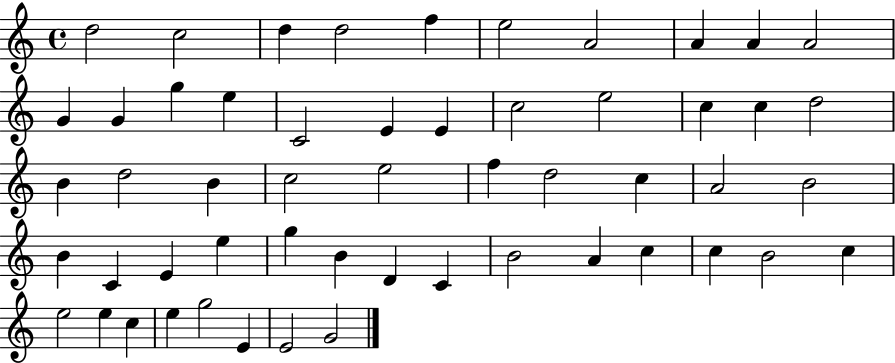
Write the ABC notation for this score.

X:1
T:
M:C
L:1/8
K:C
d4 c4 | d2 d4 f2 | e4 A4 | A2 A2 A4 |
G2 G2 g2 e2 | C4 E2 E2 | c4 e4 | c2 c2 d4 |
B2 d4 B2 | c4 e4 | f2 d4 c2 | A4 B4 |
B2 C2 E2 e2 | g2 B2 D2 C2 | B4 A2 c2 | c2 B4 c2 |
e4 e2 c2 | e2 g4 E2 | E4 G4 |]